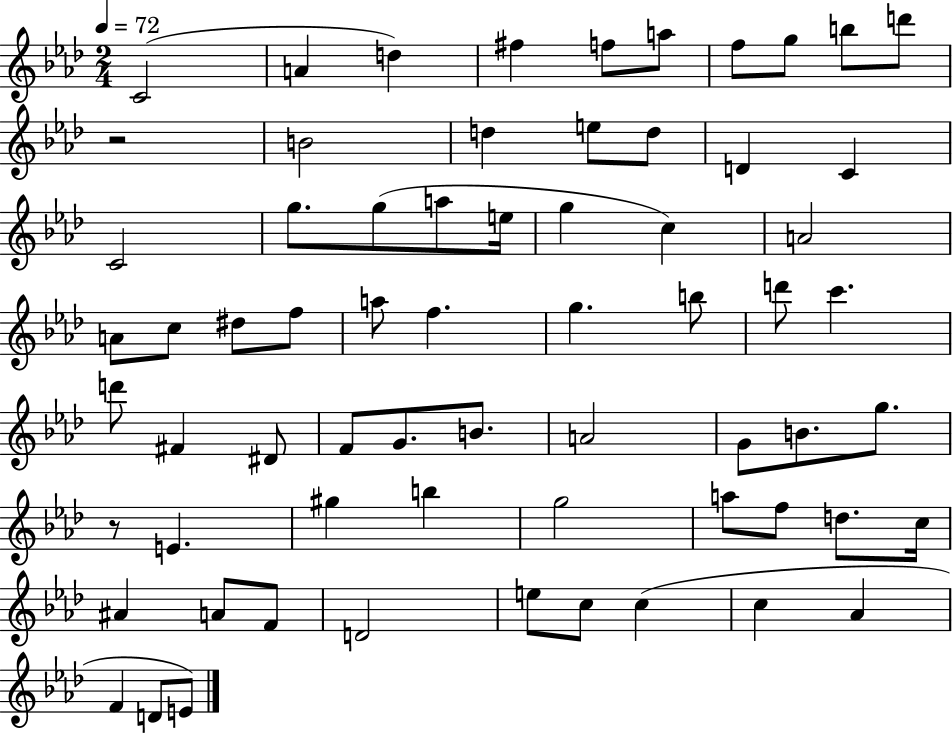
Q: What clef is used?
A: treble